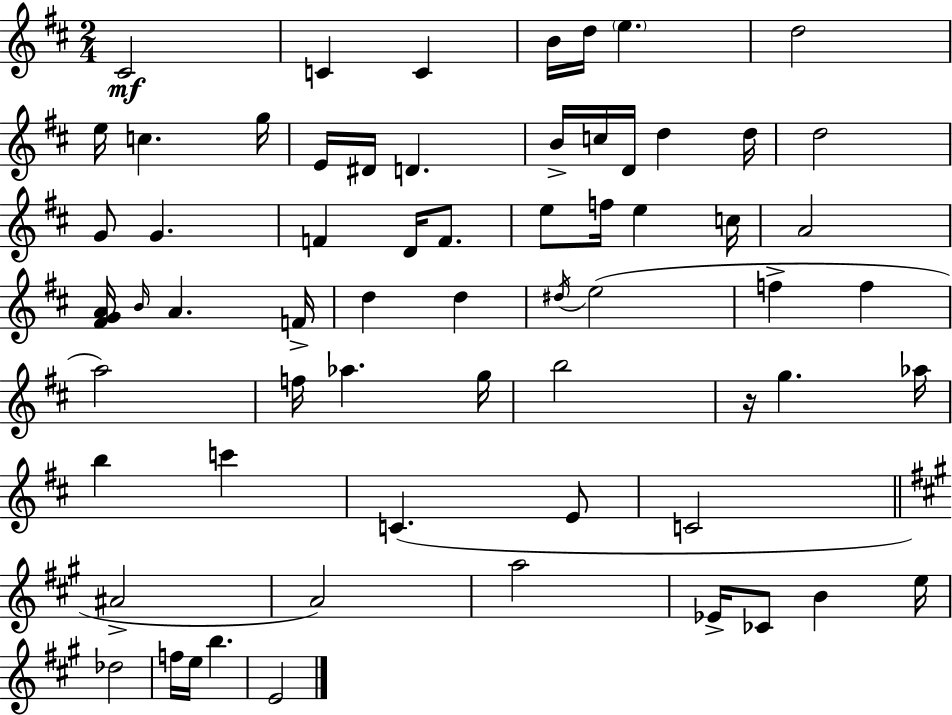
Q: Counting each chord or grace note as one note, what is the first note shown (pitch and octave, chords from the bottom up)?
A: C#4